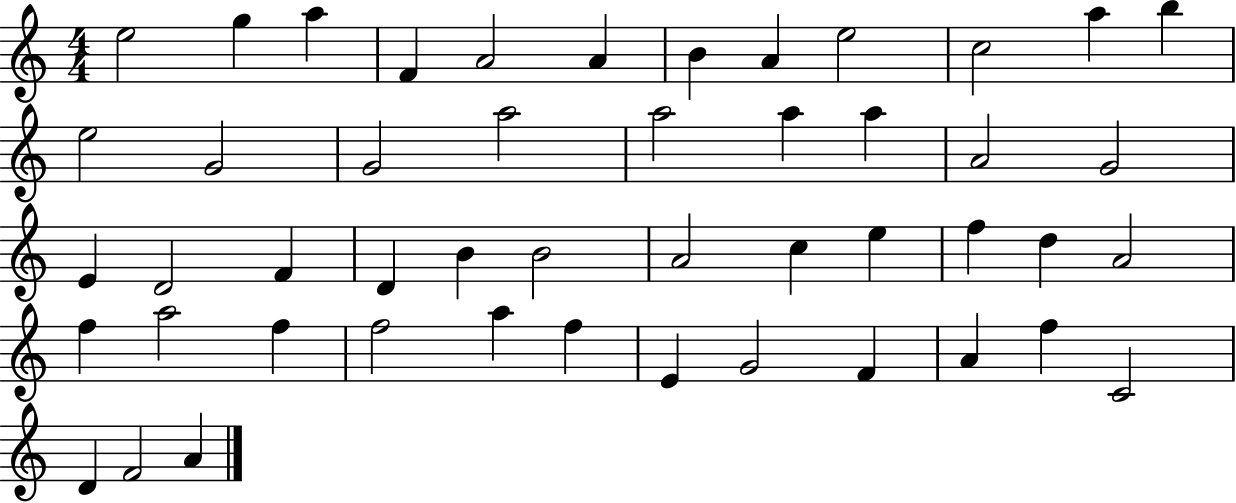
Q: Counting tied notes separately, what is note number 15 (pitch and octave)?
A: G4